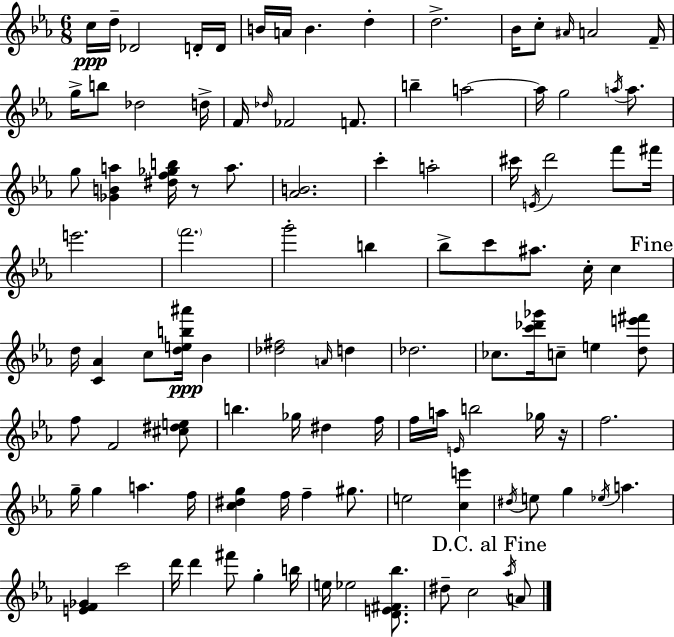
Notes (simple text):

C5/s D5/s Db4/h D4/s D4/s B4/s A4/s B4/q. D5/q D5/h. Bb4/s C5/e {A#4/s} A4/h F4/s G5/s B5/e Db5/h D5/s F4/s {Db5/s} Fb4/h F4/e. B5/q A5/h A5/s G5/h {A5/s} A5/e. G5/e [Gb4,B4,A5]/q [D#5,F5,Gb5,B5]/s R/e A5/e. [Ab4,B4]/h. C6/q A5/h C#6/s {E4/s} D6/h F6/e F#6/s E6/h. F6/h. G6/h B5/q Bb5/e C6/e A#5/e. C5/s C5/q D5/s [C4,Ab4]/q C5/e [D5,E5,B5,A#6]/s Bb4/q [Db5,F#5]/h {A4/s} D5/q Db5/h. Cb5/e. [C6,Db6,Gb6]/s C5/e E5/q [D5,E6,F#6]/e F5/e F4/h [C#5,D#5,E5]/e B5/q. Gb5/s D#5/q F5/s F5/s A5/s {E4/s} B5/h Gb5/s R/s F5/h. G5/s G5/q A5/q. F5/s [C5,D#5,G5]/q F5/s F5/q G#5/e. E5/h [C5,E6]/q {D#5/s} E5/e G5/q {Eb5/s} A5/q. [E4,F4,Gb4]/q C6/h D6/s D6/q F#6/e G5/q B5/s E5/s Eb5/h [D4,E4,F#4,Bb5]/e. D#5/e C5/h {Ab5/s} A4/e